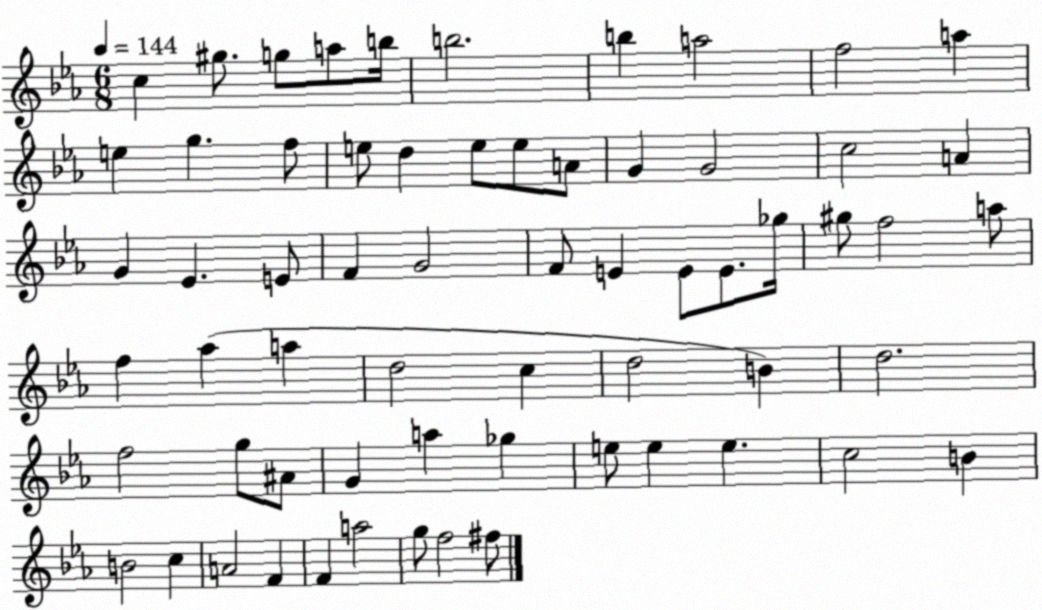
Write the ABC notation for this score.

X:1
T:
M:6/8
L:1/8
Q:1/4=144
K:Eb
c2 ^g3/2 =g =a =b/2 | =b6 | =b2 =a4 | f4 =a2 |
=e2 g3 f | =e d2 =e =e =A | G2 G4 | c4 =A2 |
G2 E3 =E | F2 G4 | F =E2 =E =E3/2 _g/2 | ^g f4 =a |
f2 (a2 =a2 | d4 c2 | d4 =B2) | d6 |
f4 g ^A | G2 =a2 _g2 | =e =e2 =e3 | c4 =B2 |
=B4 c2 | =A4 F2 | F2 =a4 | g f4 ^f |]